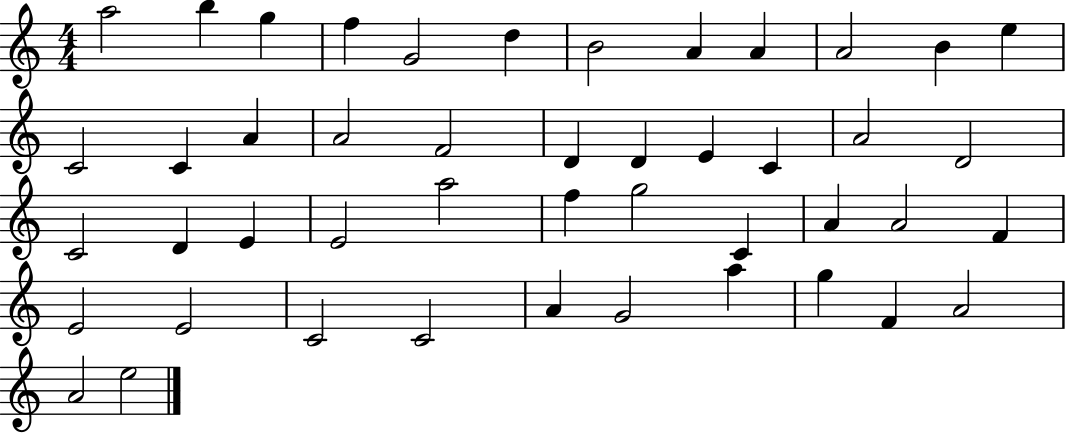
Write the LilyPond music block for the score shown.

{
  \clef treble
  \numericTimeSignature
  \time 4/4
  \key c \major
  a''2 b''4 g''4 | f''4 g'2 d''4 | b'2 a'4 a'4 | a'2 b'4 e''4 | \break c'2 c'4 a'4 | a'2 f'2 | d'4 d'4 e'4 c'4 | a'2 d'2 | \break c'2 d'4 e'4 | e'2 a''2 | f''4 g''2 c'4 | a'4 a'2 f'4 | \break e'2 e'2 | c'2 c'2 | a'4 g'2 a''4 | g''4 f'4 a'2 | \break a'2 e''2 | \bar "|."
}